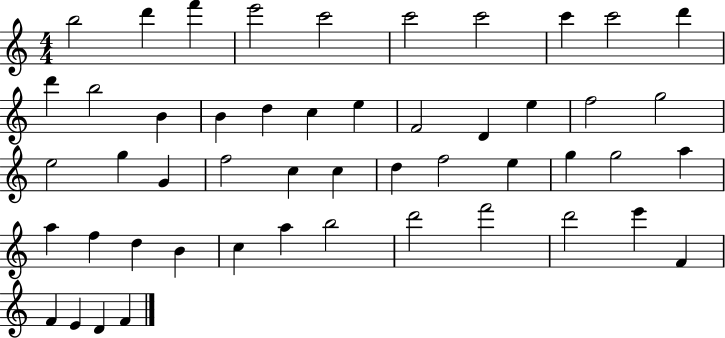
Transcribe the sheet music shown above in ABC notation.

X:1
T:
M:4/4
L:1/8
K:C
b4 d'2 f'2 | e'4 c'4 | c'4 c'4 | c'2 c'4 d'2 |
d'2 b4 B2 | B2 d2 c2 e2 | F4 D2 e2 | f4 g4 |
e4 g2 G2 | f4 c2 c2 | d2 f4 e2 | g2 g4 a2 |
a2 f2 d2 B2 | c2 a2 b4 | d'4 f'4 | d'4 e'2 F2 |
F2 E2 D2 F2 |]